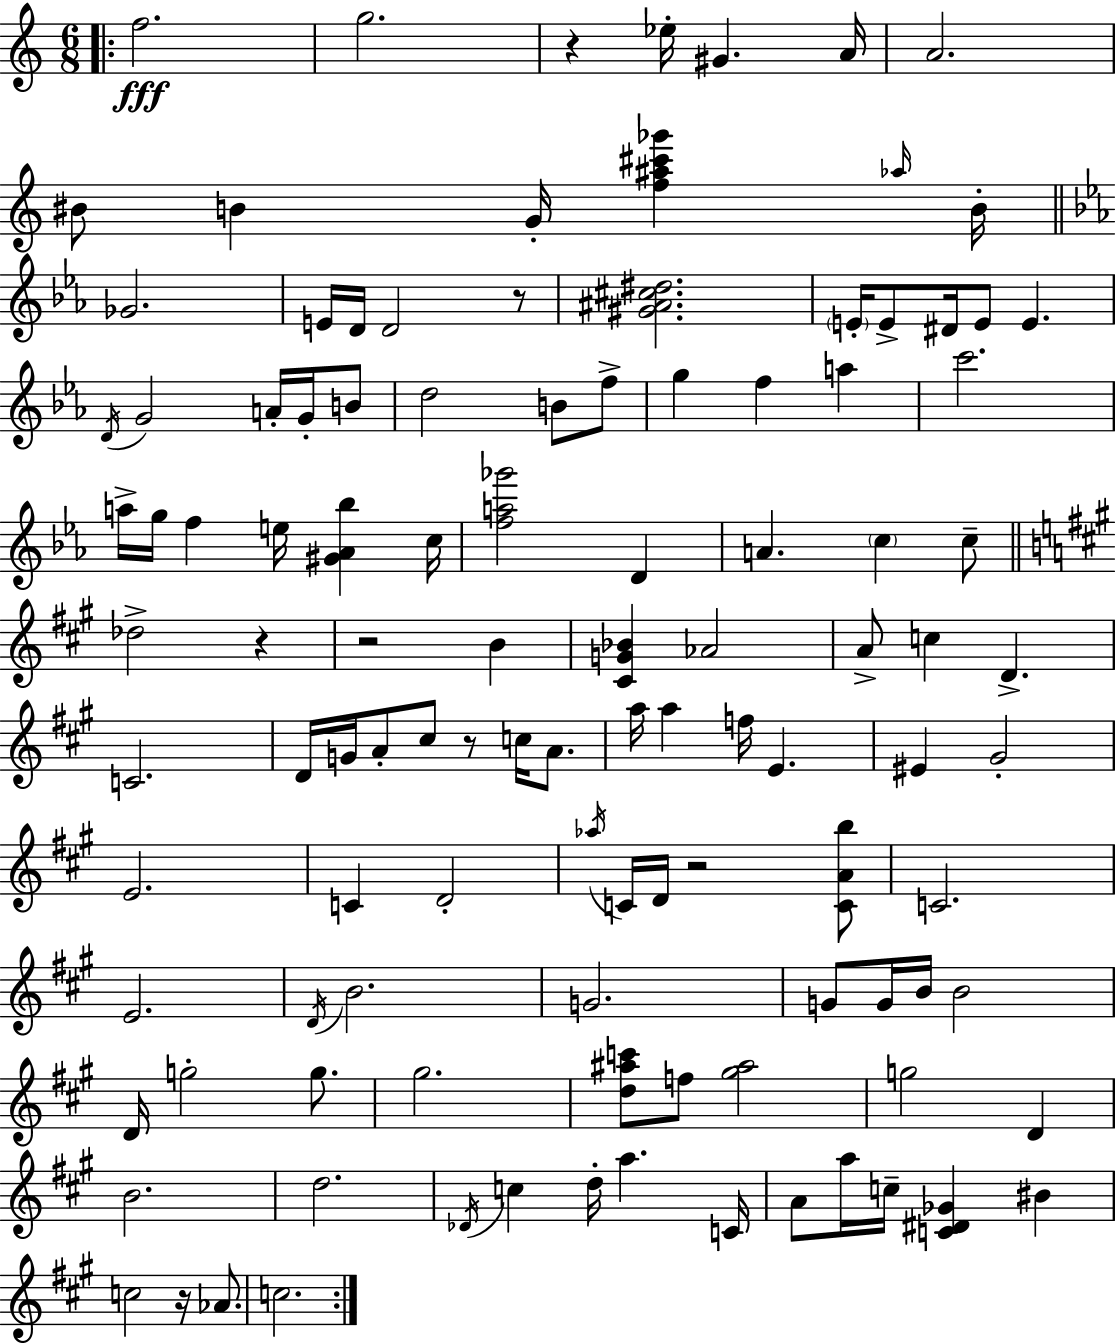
F5/h. G5/h. R/q Eb5/s G#4/q. A4/s A4/h. B#4/e B4/q G4/s [F5,A#5,C#6,Gb6]/q {Ab5/s} B4/s Gb4/h. E4/s D4/s D4/h R/e [G#4,A#4,C#5,D#5]/h. E4/s E4/e D#4/s E4/e E4/q. {D4/s} G4/h A4/s G4/s B4/e D5/h B4/e F5/e G5/q F5/q A5/q C6/h. A5/s G5/s F5/q E5/s [G#4,Ab4,Bb5]/q C5/s [F5,A5,Gb6]/h D4/q A4/q. C5/q C5/e Db5/h R/q R/h B4/q [C#4,G4,Bb4]/q Ab4/h A4/e C5/q D4/q. C4/h. D4/s G4/s A4/e C#5/e R/e C5/s A4/e. A5/s A5/q F5/s E4/q. E#4/q G#4/h E4/h. C4/q D4/h {Ab5/s} C4/s D4/s R/h [C4,A4,B5]/e C4/h. E4/h. {D4/s} B4/h. G4/h. G4/e G4/s B4/s B4/h D4/s G5/h G5/e. G#5/h. [D5,A#5,C6]/e F5/e [G#5,A#5]/h G5/h D4/q B4/h. D5/h. {Db4/s} C5/q D5/s A5/q. C4/s A4/e A5/s C5/s [C4,D#4,Gb4]/q B#4/q C5/h R/s Ab4/e. C5/h.